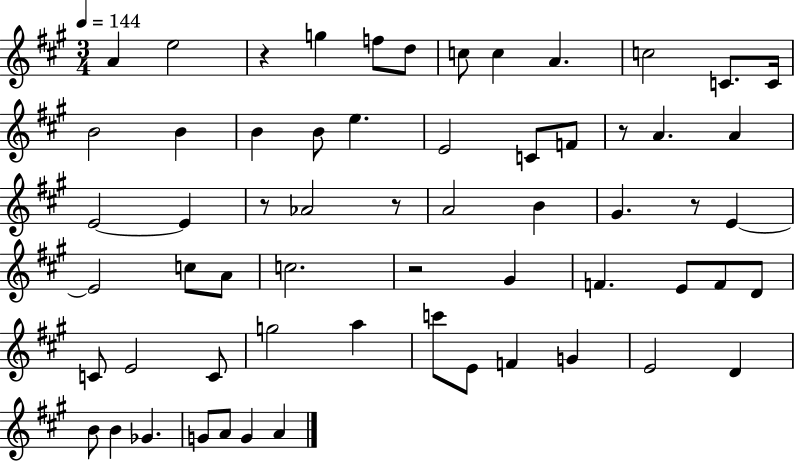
A4/q E5/h R/q G5/q F5/e D5/e C5/e C5/q A4/q. C5/h C4/e. C4/s B4/h B4/q B4/q B4/e E5/q. E4/h C4/e F4/e R/e A4/q. A4/q E4/h E4/q R/e Ab4/h R/e A4/h B4/q G#4/q. R/e E4/q E4/h C5/e A4/e C5/h. R/h G#4/q F4/q. E4/e F4/e D4/e C4/e E4/h C4/e G5/h A5/q C6/e E4/e F4/q G4/q E4/h D4/q B4/e B4/q Gb4/q. G4/e A4/e G4/q A4/q